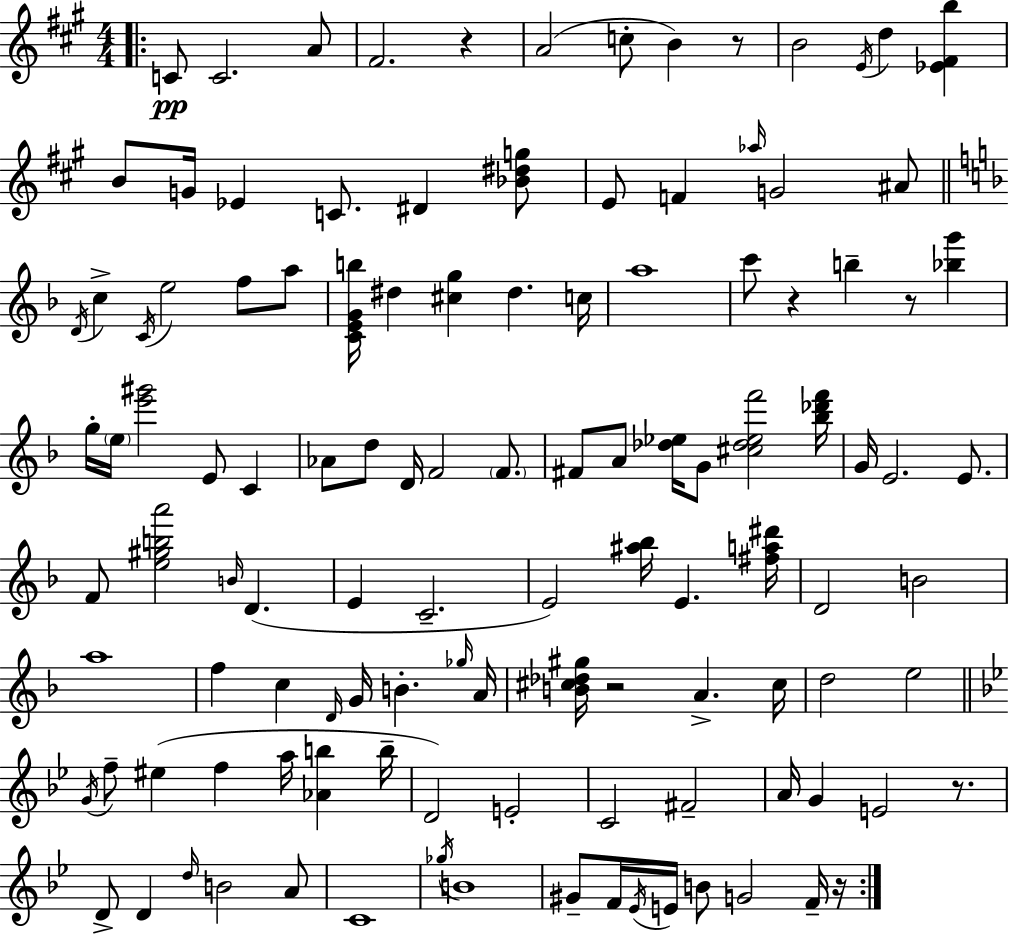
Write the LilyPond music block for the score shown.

{
  \clef treble
  \numericTimeSignature
  \time 4/4
  \key a \major
  \repeat volta 2 { \bar ".|:" c'8\pp c'2. a'8 | fis'2. r4 | a'2( c''8-. b'4) r8 | b'2 \acciaccatura { e'16 } d''4 <ees' fis' b''>4 | \break b'8 g'16 ees'4 c'8. dis'4 <bes' dis'' g''>8 | e'8 f'4 \grace { aes''16 } g'2 ais'8 | \bar "||" \break \key f \major \acciaccatura { d'16 } c''4-> \acciaccatura { c'16 } e''2 f''8 a''8 | <c' e' g' b''>16 dis''4 <cis'' g''>4 dis''4. c''16 | a''1 | c'''8 r4 b''4-- r8 <bes'' g'''>4 | \break g''16-. \parenthesize e''16 <e''' gis'''>2 e'8 c'4 | aes'8 d''8 d'16 f'2 \parenthesize f'8. | fis'8 a'8 <des'' ees''>16 g'8 <cis'' des'' ees'' f'''>2 <bes'' des''' f'''>16 | g'16 e'2. e'8. | \break f'8 <e'' gis'' b'' a'''>2 \grace { b'16 }( d'4. | e'4 c'2.-- | e'2) <ais'' bes''>16 e'4. <fis'' a'' dis'''>16 | d'2 b'2 | \break a''1 | f''4 c''4 \grace { d'16 } g'16 b'4.-. \grace { ges''16 } a'16 | <b' cis'' des'' gis''>16 r2 a'4.-> cis''16 | d''2 e''2 | \break \bar "||" \break \key bes \major \acciaccatura { g'16 } f''8-- eis''4( f''4 a''16 <aes' b''>4 b''16-- | d'2) e'2-. | c'2 fis'2-- | a'16 g'4 e'2 r8. | \break d'8-> d'4 \grace { d''16 } b'2 a'8 | c'1 | \acciaccatura { ges''16 } b'1 | gis'8-- f'16 \acciaccatura { ees'16 } e'16 b'8 g'2 f'16-- r16 | \break }
}